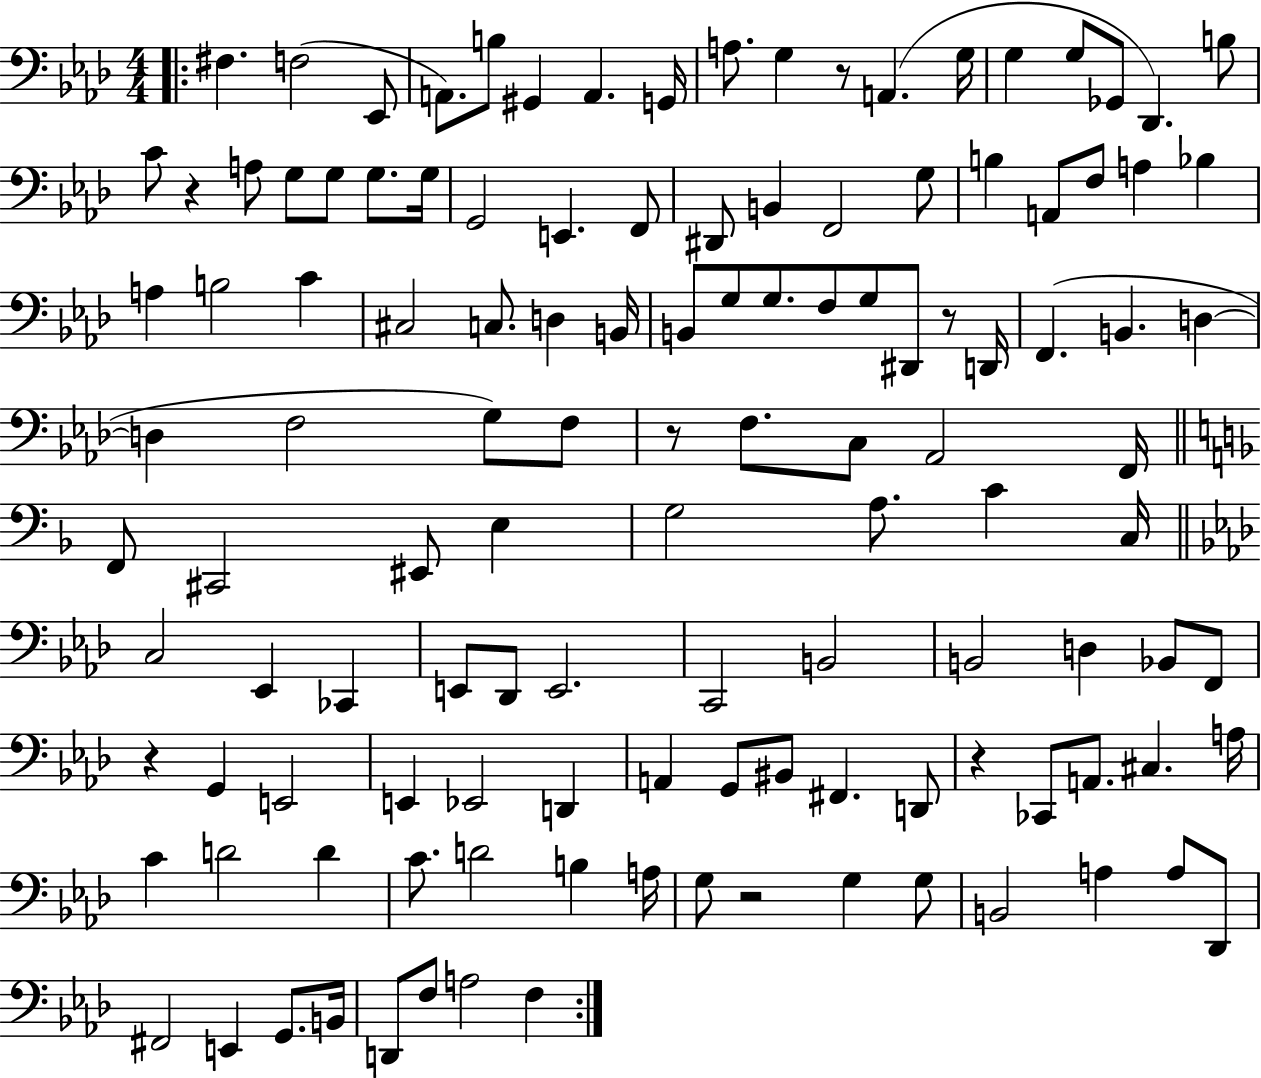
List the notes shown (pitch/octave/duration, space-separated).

F#3/q. F3/h Eb2/e A2/e. B3/e G#2/q A2/q. G2/s A3/e. G3/q R/e A2/q. G3/s G3/q G3/e Gb2/e Db2/q. B3/e C4/e R/q A3/e G3/e G3/e G3/e. G3/s G2/h E2/q. F2/e D#2/e B2/q F2/h G3/e B3/q A2/e F3/e A3/q Bb3/q A3/q B3/h C4/q C#3/h C3/e. D3/q B2/s B2/e G3/e G3/e. F3/e G3/e D#2/e R/e D2/s F2/q. B2/q. D3/q D3/q F3/h G3/e F3/e R/e F3/e. C3/e Ab2/h F2/s F2/e C#2/h E#2/e E3/q G3/h A3/e. C4/q C3/s C3/h Eb2/q Cb2/q E2/e Db2/e E2/h. C2/h B2/h B2/h D3/q Bb2/e F2/e R/q G2/q E2/h E2/q Eb2/h D2/q A2/q G2/e B#2/e F#2/q. D2/e R/q Cb2/e A2/e. C#3/q. A3/s C4/q D4/h D4/q C4/e. D4/h B3/q A3/s G3/e R/h G3/q G3/e B2/h A3/q A3/e Db2/e F#2/h E2/q G2/e. B2/s D2/e F3/e A3/h F3/q